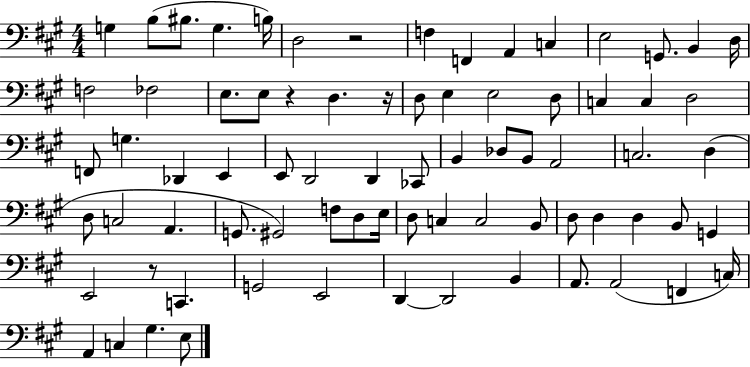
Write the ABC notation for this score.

X:1
T:
M:4/4
L:1/8
K:A clef=bass
=G,2 (B, ^B,3/2 =G,3 =B,/2) | D,4 z4 | =F,2 =F,,2 A,,2 =C,2 | E,4 =G,,3/2 B,,2 D,/2 |
=F,4 _F,4 | E,3/2 E, z2 D,3 z/2 | D, E,2 E,4 D, | =C,2 =C,2 D,4 |
=F,, =G,3 _D,,2 E,,2 | E,, D,,4 D,,2 _C,, | B,,2 _D, B,, A,,4 | =C,6 (D,2 |
D, =C,4 A,,3 | =G,,3/2 ^G,,4) =F, D, E,/2 | D, =C,2 =C,4 B,, | D, D,2 D,2 B,, =G,,2 |
E,,4 z =C,,3 | =G,,4 E,,4 | D,,2- D,,4 B,,2 | A,,3/2 (A,,4 =F,,2 =C,/2) |
A,,2 =C,2 G,3 E, |]